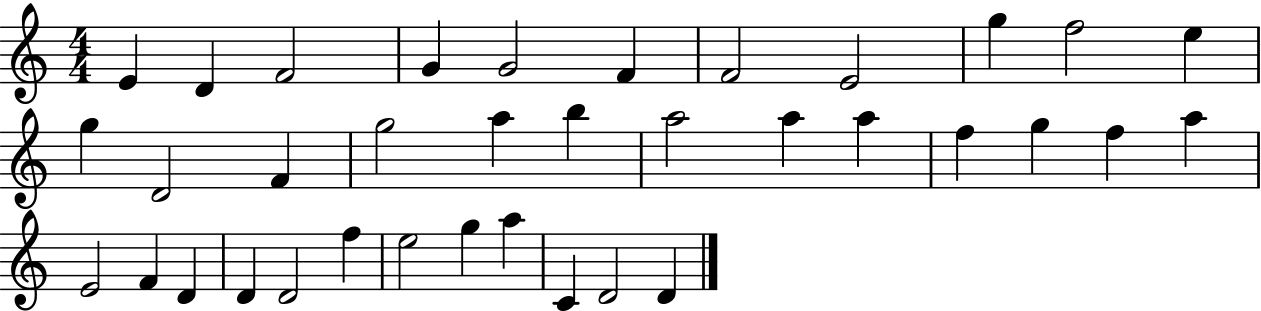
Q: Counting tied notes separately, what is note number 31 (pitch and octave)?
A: E5